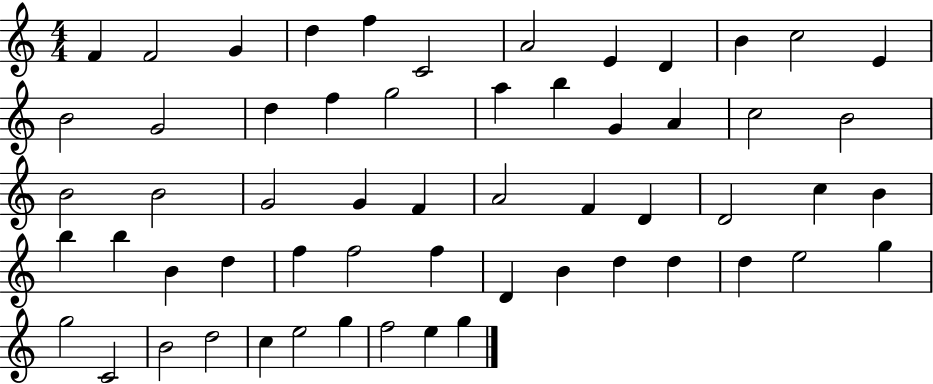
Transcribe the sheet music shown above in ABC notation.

X:1
T:
M:4/4
L:1/8
K:C
F2 F4 G2 | d2 f2 C4 | A4 E2 D2 | B2 c4 E2 |
B4 G4 | d2 f2 g4 | a2 b2 G2 A2 | c4 B4 |
B4 B4 | G4 G2 F2 | A4 F2 D2 | D4 c2 B2 |
b2 b2 B2 d2 | f2 f4 f2 | D2 B2 d2 d2 | d2 e4 g2 |
g4 C4 | B4 d4 | c2 e4 g2 | f4 e2 g2 |]